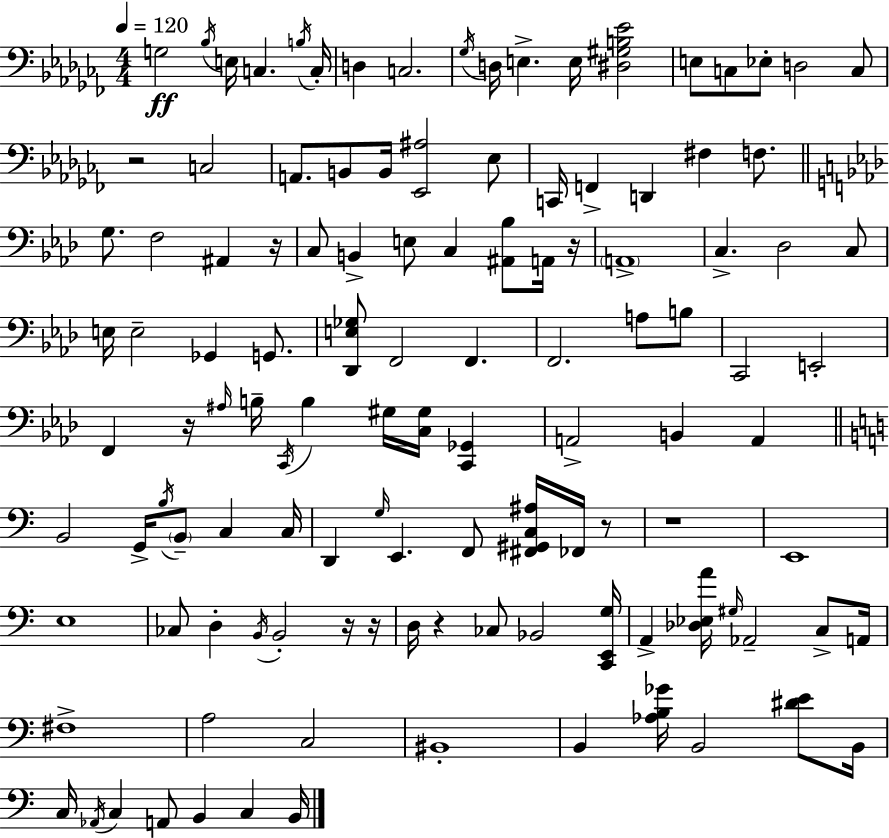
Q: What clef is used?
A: bass